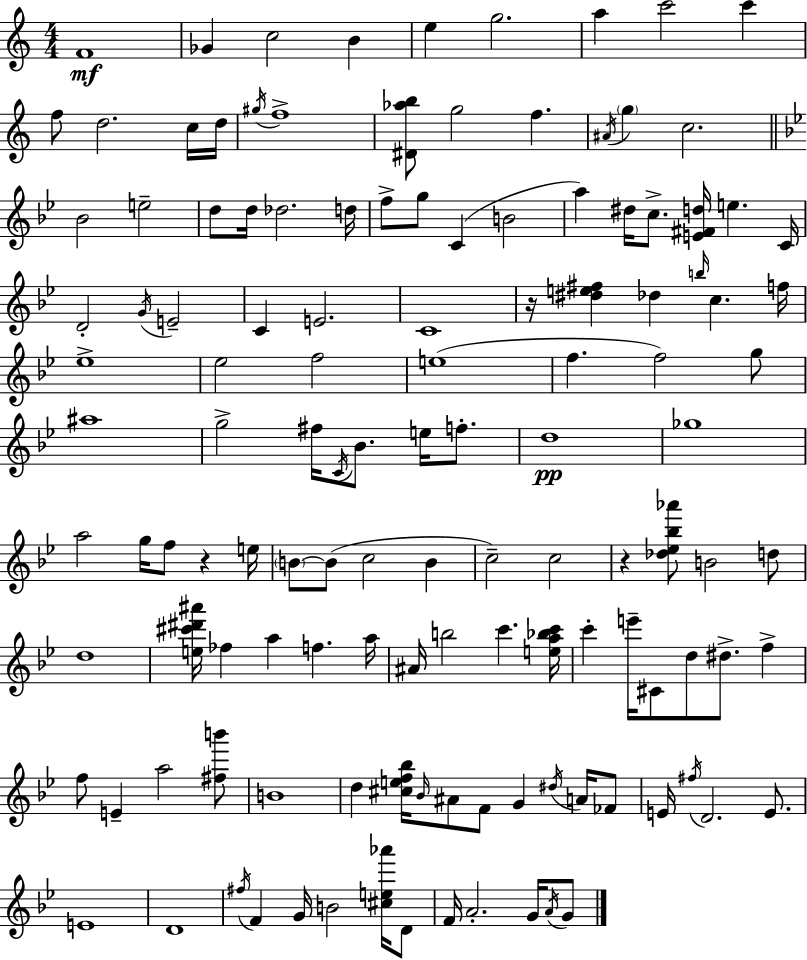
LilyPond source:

{
  \clef treble
  \numericTimeSignature
  \time 4/4
  \key a \minor
  f'1\mf | ges'4 c''2 b'4 | e''4 g''2. | a''4 c'''2 c'''4 | \break f''8 d''2. c''16 d''16 | \acciaccatura { gis''16 } f''1-> | <dis' aes'' b''>8 g''2 f''4. | \acciaccatura { ais'16 } \parenthesize g''4 c''2. | \break \bar "||" \break \key g \minor bes'2 e''2-- | d''8 d''16 des''2. d''16 | f''8-> g''8 c'4( b'2 | a''4) dis''16 c''8.-> <e' fis' d''>16 e''4. c'16 | \break d'2-. \acciaccatura { g'16 } e'2-- | c'4 e'2. | c'1 | r16 <dis'' e'' fis''>4 des''4 \grace { b''16 } c''4. f''16 | \break ees''1-> | ees''2 f''2 | e''1( | f''4. f''2) g''8 | \break ais''1 | g''2-> fis''16 \acciaccatura { c'16 } bes'8. e''16 f''8.-. | d''1\pp | ges''1 | \break a''2 g''16 f''8 r4 e''16 | \parenthesize b'8~ b'8( c''2 b'4 | c''2--) c''2 | r4 <des'' ees'' bes'' aes'''>8 b'2 d''8 | \break d''1 | <e'' cis''' dis''' ais'''>16 fes''4 a''4 f''4. a''16 | ais'16 b''2 c'''4. <e'' a'' bes'' c'''>16 | c'''4-. e'''16-- cis'8 d''8 dis''8.-> f''4-> | \break f''8 e'4-- a''2 <fis'' b'''>8 | b'1 | d''4 <cis'' e'' f'' bes''>16 \grace { bes'16 } ais'8 f'8 g'4 \acciaccatura { dis''16 } a'16 fes'8 | e'16 \acciaccatura { fis''16 } d'2. e'8. | \break e'1 | d'1 | \acciaccatura { fis''16 } f'4 g'16 b'2 <cis'' e'' aes'''>16 d'8 | f'16 a'2.-. g'16 \acciaccatura { a'16 } g'8 | \break \bar "|."
}